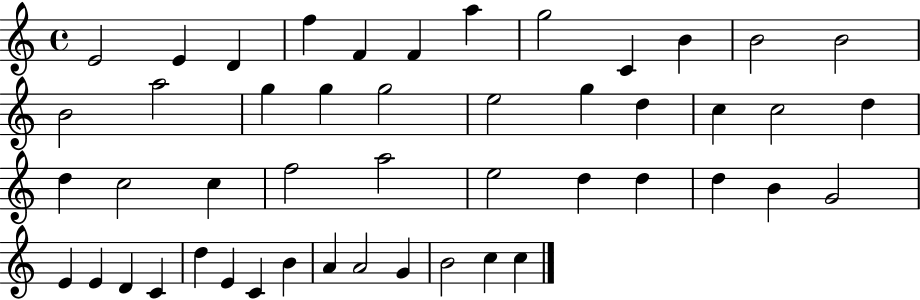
E4/h E4/q D4/q F5/q F4/q F4/q A5/q G5/h C4/q B4/q B4/h B4/h B4/h A5/h G5/q G5/q G5/h E5/h G5/q D5/q C5/q C5/h D5/q D5/q C5/h C5/q F5/h A5/h E5/h D5/q D5/q D5/q B4/q G4/h E4/q E4/q D4/q C4/q D5/q E4/q C4/q B4/q A4/q A4/h G4/q B4/h C5/q C5/q